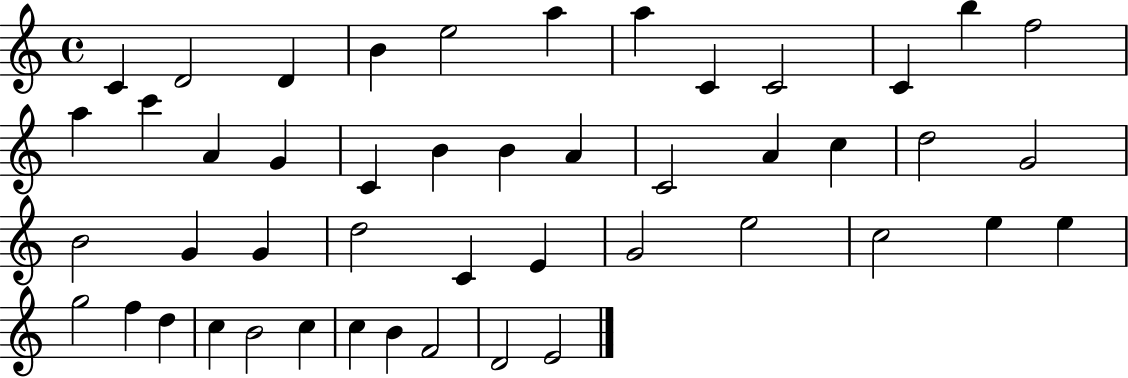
C4/q D4/h D4/q B4/q E5/h A5/q A5/q C4/q C4/h C4/q B5/q F5/h A5/q C6/q A4/q G4/q C4/q B4/q B4/q A4/q C4/h A4/q C5/q D5/h G4/h B4/h G4/q G4/q D5/h C4/q E4/q G4/h E5/h C5/h E5/q E5/q G5/h F5/q D5/q C5/q B4/h C5/q C5/q B4/q F4/h D4/h E4/h